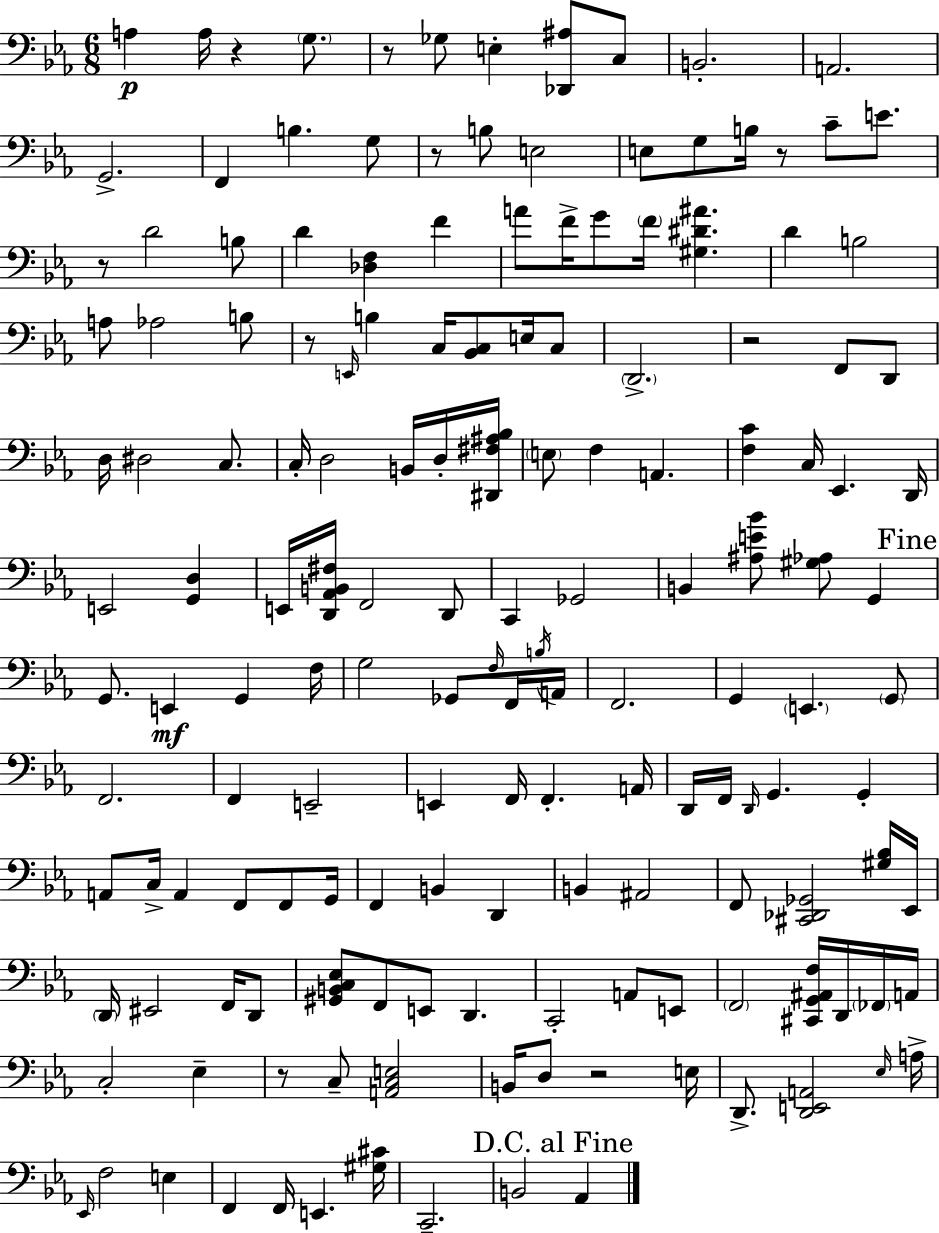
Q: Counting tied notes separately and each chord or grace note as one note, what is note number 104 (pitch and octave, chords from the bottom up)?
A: F2